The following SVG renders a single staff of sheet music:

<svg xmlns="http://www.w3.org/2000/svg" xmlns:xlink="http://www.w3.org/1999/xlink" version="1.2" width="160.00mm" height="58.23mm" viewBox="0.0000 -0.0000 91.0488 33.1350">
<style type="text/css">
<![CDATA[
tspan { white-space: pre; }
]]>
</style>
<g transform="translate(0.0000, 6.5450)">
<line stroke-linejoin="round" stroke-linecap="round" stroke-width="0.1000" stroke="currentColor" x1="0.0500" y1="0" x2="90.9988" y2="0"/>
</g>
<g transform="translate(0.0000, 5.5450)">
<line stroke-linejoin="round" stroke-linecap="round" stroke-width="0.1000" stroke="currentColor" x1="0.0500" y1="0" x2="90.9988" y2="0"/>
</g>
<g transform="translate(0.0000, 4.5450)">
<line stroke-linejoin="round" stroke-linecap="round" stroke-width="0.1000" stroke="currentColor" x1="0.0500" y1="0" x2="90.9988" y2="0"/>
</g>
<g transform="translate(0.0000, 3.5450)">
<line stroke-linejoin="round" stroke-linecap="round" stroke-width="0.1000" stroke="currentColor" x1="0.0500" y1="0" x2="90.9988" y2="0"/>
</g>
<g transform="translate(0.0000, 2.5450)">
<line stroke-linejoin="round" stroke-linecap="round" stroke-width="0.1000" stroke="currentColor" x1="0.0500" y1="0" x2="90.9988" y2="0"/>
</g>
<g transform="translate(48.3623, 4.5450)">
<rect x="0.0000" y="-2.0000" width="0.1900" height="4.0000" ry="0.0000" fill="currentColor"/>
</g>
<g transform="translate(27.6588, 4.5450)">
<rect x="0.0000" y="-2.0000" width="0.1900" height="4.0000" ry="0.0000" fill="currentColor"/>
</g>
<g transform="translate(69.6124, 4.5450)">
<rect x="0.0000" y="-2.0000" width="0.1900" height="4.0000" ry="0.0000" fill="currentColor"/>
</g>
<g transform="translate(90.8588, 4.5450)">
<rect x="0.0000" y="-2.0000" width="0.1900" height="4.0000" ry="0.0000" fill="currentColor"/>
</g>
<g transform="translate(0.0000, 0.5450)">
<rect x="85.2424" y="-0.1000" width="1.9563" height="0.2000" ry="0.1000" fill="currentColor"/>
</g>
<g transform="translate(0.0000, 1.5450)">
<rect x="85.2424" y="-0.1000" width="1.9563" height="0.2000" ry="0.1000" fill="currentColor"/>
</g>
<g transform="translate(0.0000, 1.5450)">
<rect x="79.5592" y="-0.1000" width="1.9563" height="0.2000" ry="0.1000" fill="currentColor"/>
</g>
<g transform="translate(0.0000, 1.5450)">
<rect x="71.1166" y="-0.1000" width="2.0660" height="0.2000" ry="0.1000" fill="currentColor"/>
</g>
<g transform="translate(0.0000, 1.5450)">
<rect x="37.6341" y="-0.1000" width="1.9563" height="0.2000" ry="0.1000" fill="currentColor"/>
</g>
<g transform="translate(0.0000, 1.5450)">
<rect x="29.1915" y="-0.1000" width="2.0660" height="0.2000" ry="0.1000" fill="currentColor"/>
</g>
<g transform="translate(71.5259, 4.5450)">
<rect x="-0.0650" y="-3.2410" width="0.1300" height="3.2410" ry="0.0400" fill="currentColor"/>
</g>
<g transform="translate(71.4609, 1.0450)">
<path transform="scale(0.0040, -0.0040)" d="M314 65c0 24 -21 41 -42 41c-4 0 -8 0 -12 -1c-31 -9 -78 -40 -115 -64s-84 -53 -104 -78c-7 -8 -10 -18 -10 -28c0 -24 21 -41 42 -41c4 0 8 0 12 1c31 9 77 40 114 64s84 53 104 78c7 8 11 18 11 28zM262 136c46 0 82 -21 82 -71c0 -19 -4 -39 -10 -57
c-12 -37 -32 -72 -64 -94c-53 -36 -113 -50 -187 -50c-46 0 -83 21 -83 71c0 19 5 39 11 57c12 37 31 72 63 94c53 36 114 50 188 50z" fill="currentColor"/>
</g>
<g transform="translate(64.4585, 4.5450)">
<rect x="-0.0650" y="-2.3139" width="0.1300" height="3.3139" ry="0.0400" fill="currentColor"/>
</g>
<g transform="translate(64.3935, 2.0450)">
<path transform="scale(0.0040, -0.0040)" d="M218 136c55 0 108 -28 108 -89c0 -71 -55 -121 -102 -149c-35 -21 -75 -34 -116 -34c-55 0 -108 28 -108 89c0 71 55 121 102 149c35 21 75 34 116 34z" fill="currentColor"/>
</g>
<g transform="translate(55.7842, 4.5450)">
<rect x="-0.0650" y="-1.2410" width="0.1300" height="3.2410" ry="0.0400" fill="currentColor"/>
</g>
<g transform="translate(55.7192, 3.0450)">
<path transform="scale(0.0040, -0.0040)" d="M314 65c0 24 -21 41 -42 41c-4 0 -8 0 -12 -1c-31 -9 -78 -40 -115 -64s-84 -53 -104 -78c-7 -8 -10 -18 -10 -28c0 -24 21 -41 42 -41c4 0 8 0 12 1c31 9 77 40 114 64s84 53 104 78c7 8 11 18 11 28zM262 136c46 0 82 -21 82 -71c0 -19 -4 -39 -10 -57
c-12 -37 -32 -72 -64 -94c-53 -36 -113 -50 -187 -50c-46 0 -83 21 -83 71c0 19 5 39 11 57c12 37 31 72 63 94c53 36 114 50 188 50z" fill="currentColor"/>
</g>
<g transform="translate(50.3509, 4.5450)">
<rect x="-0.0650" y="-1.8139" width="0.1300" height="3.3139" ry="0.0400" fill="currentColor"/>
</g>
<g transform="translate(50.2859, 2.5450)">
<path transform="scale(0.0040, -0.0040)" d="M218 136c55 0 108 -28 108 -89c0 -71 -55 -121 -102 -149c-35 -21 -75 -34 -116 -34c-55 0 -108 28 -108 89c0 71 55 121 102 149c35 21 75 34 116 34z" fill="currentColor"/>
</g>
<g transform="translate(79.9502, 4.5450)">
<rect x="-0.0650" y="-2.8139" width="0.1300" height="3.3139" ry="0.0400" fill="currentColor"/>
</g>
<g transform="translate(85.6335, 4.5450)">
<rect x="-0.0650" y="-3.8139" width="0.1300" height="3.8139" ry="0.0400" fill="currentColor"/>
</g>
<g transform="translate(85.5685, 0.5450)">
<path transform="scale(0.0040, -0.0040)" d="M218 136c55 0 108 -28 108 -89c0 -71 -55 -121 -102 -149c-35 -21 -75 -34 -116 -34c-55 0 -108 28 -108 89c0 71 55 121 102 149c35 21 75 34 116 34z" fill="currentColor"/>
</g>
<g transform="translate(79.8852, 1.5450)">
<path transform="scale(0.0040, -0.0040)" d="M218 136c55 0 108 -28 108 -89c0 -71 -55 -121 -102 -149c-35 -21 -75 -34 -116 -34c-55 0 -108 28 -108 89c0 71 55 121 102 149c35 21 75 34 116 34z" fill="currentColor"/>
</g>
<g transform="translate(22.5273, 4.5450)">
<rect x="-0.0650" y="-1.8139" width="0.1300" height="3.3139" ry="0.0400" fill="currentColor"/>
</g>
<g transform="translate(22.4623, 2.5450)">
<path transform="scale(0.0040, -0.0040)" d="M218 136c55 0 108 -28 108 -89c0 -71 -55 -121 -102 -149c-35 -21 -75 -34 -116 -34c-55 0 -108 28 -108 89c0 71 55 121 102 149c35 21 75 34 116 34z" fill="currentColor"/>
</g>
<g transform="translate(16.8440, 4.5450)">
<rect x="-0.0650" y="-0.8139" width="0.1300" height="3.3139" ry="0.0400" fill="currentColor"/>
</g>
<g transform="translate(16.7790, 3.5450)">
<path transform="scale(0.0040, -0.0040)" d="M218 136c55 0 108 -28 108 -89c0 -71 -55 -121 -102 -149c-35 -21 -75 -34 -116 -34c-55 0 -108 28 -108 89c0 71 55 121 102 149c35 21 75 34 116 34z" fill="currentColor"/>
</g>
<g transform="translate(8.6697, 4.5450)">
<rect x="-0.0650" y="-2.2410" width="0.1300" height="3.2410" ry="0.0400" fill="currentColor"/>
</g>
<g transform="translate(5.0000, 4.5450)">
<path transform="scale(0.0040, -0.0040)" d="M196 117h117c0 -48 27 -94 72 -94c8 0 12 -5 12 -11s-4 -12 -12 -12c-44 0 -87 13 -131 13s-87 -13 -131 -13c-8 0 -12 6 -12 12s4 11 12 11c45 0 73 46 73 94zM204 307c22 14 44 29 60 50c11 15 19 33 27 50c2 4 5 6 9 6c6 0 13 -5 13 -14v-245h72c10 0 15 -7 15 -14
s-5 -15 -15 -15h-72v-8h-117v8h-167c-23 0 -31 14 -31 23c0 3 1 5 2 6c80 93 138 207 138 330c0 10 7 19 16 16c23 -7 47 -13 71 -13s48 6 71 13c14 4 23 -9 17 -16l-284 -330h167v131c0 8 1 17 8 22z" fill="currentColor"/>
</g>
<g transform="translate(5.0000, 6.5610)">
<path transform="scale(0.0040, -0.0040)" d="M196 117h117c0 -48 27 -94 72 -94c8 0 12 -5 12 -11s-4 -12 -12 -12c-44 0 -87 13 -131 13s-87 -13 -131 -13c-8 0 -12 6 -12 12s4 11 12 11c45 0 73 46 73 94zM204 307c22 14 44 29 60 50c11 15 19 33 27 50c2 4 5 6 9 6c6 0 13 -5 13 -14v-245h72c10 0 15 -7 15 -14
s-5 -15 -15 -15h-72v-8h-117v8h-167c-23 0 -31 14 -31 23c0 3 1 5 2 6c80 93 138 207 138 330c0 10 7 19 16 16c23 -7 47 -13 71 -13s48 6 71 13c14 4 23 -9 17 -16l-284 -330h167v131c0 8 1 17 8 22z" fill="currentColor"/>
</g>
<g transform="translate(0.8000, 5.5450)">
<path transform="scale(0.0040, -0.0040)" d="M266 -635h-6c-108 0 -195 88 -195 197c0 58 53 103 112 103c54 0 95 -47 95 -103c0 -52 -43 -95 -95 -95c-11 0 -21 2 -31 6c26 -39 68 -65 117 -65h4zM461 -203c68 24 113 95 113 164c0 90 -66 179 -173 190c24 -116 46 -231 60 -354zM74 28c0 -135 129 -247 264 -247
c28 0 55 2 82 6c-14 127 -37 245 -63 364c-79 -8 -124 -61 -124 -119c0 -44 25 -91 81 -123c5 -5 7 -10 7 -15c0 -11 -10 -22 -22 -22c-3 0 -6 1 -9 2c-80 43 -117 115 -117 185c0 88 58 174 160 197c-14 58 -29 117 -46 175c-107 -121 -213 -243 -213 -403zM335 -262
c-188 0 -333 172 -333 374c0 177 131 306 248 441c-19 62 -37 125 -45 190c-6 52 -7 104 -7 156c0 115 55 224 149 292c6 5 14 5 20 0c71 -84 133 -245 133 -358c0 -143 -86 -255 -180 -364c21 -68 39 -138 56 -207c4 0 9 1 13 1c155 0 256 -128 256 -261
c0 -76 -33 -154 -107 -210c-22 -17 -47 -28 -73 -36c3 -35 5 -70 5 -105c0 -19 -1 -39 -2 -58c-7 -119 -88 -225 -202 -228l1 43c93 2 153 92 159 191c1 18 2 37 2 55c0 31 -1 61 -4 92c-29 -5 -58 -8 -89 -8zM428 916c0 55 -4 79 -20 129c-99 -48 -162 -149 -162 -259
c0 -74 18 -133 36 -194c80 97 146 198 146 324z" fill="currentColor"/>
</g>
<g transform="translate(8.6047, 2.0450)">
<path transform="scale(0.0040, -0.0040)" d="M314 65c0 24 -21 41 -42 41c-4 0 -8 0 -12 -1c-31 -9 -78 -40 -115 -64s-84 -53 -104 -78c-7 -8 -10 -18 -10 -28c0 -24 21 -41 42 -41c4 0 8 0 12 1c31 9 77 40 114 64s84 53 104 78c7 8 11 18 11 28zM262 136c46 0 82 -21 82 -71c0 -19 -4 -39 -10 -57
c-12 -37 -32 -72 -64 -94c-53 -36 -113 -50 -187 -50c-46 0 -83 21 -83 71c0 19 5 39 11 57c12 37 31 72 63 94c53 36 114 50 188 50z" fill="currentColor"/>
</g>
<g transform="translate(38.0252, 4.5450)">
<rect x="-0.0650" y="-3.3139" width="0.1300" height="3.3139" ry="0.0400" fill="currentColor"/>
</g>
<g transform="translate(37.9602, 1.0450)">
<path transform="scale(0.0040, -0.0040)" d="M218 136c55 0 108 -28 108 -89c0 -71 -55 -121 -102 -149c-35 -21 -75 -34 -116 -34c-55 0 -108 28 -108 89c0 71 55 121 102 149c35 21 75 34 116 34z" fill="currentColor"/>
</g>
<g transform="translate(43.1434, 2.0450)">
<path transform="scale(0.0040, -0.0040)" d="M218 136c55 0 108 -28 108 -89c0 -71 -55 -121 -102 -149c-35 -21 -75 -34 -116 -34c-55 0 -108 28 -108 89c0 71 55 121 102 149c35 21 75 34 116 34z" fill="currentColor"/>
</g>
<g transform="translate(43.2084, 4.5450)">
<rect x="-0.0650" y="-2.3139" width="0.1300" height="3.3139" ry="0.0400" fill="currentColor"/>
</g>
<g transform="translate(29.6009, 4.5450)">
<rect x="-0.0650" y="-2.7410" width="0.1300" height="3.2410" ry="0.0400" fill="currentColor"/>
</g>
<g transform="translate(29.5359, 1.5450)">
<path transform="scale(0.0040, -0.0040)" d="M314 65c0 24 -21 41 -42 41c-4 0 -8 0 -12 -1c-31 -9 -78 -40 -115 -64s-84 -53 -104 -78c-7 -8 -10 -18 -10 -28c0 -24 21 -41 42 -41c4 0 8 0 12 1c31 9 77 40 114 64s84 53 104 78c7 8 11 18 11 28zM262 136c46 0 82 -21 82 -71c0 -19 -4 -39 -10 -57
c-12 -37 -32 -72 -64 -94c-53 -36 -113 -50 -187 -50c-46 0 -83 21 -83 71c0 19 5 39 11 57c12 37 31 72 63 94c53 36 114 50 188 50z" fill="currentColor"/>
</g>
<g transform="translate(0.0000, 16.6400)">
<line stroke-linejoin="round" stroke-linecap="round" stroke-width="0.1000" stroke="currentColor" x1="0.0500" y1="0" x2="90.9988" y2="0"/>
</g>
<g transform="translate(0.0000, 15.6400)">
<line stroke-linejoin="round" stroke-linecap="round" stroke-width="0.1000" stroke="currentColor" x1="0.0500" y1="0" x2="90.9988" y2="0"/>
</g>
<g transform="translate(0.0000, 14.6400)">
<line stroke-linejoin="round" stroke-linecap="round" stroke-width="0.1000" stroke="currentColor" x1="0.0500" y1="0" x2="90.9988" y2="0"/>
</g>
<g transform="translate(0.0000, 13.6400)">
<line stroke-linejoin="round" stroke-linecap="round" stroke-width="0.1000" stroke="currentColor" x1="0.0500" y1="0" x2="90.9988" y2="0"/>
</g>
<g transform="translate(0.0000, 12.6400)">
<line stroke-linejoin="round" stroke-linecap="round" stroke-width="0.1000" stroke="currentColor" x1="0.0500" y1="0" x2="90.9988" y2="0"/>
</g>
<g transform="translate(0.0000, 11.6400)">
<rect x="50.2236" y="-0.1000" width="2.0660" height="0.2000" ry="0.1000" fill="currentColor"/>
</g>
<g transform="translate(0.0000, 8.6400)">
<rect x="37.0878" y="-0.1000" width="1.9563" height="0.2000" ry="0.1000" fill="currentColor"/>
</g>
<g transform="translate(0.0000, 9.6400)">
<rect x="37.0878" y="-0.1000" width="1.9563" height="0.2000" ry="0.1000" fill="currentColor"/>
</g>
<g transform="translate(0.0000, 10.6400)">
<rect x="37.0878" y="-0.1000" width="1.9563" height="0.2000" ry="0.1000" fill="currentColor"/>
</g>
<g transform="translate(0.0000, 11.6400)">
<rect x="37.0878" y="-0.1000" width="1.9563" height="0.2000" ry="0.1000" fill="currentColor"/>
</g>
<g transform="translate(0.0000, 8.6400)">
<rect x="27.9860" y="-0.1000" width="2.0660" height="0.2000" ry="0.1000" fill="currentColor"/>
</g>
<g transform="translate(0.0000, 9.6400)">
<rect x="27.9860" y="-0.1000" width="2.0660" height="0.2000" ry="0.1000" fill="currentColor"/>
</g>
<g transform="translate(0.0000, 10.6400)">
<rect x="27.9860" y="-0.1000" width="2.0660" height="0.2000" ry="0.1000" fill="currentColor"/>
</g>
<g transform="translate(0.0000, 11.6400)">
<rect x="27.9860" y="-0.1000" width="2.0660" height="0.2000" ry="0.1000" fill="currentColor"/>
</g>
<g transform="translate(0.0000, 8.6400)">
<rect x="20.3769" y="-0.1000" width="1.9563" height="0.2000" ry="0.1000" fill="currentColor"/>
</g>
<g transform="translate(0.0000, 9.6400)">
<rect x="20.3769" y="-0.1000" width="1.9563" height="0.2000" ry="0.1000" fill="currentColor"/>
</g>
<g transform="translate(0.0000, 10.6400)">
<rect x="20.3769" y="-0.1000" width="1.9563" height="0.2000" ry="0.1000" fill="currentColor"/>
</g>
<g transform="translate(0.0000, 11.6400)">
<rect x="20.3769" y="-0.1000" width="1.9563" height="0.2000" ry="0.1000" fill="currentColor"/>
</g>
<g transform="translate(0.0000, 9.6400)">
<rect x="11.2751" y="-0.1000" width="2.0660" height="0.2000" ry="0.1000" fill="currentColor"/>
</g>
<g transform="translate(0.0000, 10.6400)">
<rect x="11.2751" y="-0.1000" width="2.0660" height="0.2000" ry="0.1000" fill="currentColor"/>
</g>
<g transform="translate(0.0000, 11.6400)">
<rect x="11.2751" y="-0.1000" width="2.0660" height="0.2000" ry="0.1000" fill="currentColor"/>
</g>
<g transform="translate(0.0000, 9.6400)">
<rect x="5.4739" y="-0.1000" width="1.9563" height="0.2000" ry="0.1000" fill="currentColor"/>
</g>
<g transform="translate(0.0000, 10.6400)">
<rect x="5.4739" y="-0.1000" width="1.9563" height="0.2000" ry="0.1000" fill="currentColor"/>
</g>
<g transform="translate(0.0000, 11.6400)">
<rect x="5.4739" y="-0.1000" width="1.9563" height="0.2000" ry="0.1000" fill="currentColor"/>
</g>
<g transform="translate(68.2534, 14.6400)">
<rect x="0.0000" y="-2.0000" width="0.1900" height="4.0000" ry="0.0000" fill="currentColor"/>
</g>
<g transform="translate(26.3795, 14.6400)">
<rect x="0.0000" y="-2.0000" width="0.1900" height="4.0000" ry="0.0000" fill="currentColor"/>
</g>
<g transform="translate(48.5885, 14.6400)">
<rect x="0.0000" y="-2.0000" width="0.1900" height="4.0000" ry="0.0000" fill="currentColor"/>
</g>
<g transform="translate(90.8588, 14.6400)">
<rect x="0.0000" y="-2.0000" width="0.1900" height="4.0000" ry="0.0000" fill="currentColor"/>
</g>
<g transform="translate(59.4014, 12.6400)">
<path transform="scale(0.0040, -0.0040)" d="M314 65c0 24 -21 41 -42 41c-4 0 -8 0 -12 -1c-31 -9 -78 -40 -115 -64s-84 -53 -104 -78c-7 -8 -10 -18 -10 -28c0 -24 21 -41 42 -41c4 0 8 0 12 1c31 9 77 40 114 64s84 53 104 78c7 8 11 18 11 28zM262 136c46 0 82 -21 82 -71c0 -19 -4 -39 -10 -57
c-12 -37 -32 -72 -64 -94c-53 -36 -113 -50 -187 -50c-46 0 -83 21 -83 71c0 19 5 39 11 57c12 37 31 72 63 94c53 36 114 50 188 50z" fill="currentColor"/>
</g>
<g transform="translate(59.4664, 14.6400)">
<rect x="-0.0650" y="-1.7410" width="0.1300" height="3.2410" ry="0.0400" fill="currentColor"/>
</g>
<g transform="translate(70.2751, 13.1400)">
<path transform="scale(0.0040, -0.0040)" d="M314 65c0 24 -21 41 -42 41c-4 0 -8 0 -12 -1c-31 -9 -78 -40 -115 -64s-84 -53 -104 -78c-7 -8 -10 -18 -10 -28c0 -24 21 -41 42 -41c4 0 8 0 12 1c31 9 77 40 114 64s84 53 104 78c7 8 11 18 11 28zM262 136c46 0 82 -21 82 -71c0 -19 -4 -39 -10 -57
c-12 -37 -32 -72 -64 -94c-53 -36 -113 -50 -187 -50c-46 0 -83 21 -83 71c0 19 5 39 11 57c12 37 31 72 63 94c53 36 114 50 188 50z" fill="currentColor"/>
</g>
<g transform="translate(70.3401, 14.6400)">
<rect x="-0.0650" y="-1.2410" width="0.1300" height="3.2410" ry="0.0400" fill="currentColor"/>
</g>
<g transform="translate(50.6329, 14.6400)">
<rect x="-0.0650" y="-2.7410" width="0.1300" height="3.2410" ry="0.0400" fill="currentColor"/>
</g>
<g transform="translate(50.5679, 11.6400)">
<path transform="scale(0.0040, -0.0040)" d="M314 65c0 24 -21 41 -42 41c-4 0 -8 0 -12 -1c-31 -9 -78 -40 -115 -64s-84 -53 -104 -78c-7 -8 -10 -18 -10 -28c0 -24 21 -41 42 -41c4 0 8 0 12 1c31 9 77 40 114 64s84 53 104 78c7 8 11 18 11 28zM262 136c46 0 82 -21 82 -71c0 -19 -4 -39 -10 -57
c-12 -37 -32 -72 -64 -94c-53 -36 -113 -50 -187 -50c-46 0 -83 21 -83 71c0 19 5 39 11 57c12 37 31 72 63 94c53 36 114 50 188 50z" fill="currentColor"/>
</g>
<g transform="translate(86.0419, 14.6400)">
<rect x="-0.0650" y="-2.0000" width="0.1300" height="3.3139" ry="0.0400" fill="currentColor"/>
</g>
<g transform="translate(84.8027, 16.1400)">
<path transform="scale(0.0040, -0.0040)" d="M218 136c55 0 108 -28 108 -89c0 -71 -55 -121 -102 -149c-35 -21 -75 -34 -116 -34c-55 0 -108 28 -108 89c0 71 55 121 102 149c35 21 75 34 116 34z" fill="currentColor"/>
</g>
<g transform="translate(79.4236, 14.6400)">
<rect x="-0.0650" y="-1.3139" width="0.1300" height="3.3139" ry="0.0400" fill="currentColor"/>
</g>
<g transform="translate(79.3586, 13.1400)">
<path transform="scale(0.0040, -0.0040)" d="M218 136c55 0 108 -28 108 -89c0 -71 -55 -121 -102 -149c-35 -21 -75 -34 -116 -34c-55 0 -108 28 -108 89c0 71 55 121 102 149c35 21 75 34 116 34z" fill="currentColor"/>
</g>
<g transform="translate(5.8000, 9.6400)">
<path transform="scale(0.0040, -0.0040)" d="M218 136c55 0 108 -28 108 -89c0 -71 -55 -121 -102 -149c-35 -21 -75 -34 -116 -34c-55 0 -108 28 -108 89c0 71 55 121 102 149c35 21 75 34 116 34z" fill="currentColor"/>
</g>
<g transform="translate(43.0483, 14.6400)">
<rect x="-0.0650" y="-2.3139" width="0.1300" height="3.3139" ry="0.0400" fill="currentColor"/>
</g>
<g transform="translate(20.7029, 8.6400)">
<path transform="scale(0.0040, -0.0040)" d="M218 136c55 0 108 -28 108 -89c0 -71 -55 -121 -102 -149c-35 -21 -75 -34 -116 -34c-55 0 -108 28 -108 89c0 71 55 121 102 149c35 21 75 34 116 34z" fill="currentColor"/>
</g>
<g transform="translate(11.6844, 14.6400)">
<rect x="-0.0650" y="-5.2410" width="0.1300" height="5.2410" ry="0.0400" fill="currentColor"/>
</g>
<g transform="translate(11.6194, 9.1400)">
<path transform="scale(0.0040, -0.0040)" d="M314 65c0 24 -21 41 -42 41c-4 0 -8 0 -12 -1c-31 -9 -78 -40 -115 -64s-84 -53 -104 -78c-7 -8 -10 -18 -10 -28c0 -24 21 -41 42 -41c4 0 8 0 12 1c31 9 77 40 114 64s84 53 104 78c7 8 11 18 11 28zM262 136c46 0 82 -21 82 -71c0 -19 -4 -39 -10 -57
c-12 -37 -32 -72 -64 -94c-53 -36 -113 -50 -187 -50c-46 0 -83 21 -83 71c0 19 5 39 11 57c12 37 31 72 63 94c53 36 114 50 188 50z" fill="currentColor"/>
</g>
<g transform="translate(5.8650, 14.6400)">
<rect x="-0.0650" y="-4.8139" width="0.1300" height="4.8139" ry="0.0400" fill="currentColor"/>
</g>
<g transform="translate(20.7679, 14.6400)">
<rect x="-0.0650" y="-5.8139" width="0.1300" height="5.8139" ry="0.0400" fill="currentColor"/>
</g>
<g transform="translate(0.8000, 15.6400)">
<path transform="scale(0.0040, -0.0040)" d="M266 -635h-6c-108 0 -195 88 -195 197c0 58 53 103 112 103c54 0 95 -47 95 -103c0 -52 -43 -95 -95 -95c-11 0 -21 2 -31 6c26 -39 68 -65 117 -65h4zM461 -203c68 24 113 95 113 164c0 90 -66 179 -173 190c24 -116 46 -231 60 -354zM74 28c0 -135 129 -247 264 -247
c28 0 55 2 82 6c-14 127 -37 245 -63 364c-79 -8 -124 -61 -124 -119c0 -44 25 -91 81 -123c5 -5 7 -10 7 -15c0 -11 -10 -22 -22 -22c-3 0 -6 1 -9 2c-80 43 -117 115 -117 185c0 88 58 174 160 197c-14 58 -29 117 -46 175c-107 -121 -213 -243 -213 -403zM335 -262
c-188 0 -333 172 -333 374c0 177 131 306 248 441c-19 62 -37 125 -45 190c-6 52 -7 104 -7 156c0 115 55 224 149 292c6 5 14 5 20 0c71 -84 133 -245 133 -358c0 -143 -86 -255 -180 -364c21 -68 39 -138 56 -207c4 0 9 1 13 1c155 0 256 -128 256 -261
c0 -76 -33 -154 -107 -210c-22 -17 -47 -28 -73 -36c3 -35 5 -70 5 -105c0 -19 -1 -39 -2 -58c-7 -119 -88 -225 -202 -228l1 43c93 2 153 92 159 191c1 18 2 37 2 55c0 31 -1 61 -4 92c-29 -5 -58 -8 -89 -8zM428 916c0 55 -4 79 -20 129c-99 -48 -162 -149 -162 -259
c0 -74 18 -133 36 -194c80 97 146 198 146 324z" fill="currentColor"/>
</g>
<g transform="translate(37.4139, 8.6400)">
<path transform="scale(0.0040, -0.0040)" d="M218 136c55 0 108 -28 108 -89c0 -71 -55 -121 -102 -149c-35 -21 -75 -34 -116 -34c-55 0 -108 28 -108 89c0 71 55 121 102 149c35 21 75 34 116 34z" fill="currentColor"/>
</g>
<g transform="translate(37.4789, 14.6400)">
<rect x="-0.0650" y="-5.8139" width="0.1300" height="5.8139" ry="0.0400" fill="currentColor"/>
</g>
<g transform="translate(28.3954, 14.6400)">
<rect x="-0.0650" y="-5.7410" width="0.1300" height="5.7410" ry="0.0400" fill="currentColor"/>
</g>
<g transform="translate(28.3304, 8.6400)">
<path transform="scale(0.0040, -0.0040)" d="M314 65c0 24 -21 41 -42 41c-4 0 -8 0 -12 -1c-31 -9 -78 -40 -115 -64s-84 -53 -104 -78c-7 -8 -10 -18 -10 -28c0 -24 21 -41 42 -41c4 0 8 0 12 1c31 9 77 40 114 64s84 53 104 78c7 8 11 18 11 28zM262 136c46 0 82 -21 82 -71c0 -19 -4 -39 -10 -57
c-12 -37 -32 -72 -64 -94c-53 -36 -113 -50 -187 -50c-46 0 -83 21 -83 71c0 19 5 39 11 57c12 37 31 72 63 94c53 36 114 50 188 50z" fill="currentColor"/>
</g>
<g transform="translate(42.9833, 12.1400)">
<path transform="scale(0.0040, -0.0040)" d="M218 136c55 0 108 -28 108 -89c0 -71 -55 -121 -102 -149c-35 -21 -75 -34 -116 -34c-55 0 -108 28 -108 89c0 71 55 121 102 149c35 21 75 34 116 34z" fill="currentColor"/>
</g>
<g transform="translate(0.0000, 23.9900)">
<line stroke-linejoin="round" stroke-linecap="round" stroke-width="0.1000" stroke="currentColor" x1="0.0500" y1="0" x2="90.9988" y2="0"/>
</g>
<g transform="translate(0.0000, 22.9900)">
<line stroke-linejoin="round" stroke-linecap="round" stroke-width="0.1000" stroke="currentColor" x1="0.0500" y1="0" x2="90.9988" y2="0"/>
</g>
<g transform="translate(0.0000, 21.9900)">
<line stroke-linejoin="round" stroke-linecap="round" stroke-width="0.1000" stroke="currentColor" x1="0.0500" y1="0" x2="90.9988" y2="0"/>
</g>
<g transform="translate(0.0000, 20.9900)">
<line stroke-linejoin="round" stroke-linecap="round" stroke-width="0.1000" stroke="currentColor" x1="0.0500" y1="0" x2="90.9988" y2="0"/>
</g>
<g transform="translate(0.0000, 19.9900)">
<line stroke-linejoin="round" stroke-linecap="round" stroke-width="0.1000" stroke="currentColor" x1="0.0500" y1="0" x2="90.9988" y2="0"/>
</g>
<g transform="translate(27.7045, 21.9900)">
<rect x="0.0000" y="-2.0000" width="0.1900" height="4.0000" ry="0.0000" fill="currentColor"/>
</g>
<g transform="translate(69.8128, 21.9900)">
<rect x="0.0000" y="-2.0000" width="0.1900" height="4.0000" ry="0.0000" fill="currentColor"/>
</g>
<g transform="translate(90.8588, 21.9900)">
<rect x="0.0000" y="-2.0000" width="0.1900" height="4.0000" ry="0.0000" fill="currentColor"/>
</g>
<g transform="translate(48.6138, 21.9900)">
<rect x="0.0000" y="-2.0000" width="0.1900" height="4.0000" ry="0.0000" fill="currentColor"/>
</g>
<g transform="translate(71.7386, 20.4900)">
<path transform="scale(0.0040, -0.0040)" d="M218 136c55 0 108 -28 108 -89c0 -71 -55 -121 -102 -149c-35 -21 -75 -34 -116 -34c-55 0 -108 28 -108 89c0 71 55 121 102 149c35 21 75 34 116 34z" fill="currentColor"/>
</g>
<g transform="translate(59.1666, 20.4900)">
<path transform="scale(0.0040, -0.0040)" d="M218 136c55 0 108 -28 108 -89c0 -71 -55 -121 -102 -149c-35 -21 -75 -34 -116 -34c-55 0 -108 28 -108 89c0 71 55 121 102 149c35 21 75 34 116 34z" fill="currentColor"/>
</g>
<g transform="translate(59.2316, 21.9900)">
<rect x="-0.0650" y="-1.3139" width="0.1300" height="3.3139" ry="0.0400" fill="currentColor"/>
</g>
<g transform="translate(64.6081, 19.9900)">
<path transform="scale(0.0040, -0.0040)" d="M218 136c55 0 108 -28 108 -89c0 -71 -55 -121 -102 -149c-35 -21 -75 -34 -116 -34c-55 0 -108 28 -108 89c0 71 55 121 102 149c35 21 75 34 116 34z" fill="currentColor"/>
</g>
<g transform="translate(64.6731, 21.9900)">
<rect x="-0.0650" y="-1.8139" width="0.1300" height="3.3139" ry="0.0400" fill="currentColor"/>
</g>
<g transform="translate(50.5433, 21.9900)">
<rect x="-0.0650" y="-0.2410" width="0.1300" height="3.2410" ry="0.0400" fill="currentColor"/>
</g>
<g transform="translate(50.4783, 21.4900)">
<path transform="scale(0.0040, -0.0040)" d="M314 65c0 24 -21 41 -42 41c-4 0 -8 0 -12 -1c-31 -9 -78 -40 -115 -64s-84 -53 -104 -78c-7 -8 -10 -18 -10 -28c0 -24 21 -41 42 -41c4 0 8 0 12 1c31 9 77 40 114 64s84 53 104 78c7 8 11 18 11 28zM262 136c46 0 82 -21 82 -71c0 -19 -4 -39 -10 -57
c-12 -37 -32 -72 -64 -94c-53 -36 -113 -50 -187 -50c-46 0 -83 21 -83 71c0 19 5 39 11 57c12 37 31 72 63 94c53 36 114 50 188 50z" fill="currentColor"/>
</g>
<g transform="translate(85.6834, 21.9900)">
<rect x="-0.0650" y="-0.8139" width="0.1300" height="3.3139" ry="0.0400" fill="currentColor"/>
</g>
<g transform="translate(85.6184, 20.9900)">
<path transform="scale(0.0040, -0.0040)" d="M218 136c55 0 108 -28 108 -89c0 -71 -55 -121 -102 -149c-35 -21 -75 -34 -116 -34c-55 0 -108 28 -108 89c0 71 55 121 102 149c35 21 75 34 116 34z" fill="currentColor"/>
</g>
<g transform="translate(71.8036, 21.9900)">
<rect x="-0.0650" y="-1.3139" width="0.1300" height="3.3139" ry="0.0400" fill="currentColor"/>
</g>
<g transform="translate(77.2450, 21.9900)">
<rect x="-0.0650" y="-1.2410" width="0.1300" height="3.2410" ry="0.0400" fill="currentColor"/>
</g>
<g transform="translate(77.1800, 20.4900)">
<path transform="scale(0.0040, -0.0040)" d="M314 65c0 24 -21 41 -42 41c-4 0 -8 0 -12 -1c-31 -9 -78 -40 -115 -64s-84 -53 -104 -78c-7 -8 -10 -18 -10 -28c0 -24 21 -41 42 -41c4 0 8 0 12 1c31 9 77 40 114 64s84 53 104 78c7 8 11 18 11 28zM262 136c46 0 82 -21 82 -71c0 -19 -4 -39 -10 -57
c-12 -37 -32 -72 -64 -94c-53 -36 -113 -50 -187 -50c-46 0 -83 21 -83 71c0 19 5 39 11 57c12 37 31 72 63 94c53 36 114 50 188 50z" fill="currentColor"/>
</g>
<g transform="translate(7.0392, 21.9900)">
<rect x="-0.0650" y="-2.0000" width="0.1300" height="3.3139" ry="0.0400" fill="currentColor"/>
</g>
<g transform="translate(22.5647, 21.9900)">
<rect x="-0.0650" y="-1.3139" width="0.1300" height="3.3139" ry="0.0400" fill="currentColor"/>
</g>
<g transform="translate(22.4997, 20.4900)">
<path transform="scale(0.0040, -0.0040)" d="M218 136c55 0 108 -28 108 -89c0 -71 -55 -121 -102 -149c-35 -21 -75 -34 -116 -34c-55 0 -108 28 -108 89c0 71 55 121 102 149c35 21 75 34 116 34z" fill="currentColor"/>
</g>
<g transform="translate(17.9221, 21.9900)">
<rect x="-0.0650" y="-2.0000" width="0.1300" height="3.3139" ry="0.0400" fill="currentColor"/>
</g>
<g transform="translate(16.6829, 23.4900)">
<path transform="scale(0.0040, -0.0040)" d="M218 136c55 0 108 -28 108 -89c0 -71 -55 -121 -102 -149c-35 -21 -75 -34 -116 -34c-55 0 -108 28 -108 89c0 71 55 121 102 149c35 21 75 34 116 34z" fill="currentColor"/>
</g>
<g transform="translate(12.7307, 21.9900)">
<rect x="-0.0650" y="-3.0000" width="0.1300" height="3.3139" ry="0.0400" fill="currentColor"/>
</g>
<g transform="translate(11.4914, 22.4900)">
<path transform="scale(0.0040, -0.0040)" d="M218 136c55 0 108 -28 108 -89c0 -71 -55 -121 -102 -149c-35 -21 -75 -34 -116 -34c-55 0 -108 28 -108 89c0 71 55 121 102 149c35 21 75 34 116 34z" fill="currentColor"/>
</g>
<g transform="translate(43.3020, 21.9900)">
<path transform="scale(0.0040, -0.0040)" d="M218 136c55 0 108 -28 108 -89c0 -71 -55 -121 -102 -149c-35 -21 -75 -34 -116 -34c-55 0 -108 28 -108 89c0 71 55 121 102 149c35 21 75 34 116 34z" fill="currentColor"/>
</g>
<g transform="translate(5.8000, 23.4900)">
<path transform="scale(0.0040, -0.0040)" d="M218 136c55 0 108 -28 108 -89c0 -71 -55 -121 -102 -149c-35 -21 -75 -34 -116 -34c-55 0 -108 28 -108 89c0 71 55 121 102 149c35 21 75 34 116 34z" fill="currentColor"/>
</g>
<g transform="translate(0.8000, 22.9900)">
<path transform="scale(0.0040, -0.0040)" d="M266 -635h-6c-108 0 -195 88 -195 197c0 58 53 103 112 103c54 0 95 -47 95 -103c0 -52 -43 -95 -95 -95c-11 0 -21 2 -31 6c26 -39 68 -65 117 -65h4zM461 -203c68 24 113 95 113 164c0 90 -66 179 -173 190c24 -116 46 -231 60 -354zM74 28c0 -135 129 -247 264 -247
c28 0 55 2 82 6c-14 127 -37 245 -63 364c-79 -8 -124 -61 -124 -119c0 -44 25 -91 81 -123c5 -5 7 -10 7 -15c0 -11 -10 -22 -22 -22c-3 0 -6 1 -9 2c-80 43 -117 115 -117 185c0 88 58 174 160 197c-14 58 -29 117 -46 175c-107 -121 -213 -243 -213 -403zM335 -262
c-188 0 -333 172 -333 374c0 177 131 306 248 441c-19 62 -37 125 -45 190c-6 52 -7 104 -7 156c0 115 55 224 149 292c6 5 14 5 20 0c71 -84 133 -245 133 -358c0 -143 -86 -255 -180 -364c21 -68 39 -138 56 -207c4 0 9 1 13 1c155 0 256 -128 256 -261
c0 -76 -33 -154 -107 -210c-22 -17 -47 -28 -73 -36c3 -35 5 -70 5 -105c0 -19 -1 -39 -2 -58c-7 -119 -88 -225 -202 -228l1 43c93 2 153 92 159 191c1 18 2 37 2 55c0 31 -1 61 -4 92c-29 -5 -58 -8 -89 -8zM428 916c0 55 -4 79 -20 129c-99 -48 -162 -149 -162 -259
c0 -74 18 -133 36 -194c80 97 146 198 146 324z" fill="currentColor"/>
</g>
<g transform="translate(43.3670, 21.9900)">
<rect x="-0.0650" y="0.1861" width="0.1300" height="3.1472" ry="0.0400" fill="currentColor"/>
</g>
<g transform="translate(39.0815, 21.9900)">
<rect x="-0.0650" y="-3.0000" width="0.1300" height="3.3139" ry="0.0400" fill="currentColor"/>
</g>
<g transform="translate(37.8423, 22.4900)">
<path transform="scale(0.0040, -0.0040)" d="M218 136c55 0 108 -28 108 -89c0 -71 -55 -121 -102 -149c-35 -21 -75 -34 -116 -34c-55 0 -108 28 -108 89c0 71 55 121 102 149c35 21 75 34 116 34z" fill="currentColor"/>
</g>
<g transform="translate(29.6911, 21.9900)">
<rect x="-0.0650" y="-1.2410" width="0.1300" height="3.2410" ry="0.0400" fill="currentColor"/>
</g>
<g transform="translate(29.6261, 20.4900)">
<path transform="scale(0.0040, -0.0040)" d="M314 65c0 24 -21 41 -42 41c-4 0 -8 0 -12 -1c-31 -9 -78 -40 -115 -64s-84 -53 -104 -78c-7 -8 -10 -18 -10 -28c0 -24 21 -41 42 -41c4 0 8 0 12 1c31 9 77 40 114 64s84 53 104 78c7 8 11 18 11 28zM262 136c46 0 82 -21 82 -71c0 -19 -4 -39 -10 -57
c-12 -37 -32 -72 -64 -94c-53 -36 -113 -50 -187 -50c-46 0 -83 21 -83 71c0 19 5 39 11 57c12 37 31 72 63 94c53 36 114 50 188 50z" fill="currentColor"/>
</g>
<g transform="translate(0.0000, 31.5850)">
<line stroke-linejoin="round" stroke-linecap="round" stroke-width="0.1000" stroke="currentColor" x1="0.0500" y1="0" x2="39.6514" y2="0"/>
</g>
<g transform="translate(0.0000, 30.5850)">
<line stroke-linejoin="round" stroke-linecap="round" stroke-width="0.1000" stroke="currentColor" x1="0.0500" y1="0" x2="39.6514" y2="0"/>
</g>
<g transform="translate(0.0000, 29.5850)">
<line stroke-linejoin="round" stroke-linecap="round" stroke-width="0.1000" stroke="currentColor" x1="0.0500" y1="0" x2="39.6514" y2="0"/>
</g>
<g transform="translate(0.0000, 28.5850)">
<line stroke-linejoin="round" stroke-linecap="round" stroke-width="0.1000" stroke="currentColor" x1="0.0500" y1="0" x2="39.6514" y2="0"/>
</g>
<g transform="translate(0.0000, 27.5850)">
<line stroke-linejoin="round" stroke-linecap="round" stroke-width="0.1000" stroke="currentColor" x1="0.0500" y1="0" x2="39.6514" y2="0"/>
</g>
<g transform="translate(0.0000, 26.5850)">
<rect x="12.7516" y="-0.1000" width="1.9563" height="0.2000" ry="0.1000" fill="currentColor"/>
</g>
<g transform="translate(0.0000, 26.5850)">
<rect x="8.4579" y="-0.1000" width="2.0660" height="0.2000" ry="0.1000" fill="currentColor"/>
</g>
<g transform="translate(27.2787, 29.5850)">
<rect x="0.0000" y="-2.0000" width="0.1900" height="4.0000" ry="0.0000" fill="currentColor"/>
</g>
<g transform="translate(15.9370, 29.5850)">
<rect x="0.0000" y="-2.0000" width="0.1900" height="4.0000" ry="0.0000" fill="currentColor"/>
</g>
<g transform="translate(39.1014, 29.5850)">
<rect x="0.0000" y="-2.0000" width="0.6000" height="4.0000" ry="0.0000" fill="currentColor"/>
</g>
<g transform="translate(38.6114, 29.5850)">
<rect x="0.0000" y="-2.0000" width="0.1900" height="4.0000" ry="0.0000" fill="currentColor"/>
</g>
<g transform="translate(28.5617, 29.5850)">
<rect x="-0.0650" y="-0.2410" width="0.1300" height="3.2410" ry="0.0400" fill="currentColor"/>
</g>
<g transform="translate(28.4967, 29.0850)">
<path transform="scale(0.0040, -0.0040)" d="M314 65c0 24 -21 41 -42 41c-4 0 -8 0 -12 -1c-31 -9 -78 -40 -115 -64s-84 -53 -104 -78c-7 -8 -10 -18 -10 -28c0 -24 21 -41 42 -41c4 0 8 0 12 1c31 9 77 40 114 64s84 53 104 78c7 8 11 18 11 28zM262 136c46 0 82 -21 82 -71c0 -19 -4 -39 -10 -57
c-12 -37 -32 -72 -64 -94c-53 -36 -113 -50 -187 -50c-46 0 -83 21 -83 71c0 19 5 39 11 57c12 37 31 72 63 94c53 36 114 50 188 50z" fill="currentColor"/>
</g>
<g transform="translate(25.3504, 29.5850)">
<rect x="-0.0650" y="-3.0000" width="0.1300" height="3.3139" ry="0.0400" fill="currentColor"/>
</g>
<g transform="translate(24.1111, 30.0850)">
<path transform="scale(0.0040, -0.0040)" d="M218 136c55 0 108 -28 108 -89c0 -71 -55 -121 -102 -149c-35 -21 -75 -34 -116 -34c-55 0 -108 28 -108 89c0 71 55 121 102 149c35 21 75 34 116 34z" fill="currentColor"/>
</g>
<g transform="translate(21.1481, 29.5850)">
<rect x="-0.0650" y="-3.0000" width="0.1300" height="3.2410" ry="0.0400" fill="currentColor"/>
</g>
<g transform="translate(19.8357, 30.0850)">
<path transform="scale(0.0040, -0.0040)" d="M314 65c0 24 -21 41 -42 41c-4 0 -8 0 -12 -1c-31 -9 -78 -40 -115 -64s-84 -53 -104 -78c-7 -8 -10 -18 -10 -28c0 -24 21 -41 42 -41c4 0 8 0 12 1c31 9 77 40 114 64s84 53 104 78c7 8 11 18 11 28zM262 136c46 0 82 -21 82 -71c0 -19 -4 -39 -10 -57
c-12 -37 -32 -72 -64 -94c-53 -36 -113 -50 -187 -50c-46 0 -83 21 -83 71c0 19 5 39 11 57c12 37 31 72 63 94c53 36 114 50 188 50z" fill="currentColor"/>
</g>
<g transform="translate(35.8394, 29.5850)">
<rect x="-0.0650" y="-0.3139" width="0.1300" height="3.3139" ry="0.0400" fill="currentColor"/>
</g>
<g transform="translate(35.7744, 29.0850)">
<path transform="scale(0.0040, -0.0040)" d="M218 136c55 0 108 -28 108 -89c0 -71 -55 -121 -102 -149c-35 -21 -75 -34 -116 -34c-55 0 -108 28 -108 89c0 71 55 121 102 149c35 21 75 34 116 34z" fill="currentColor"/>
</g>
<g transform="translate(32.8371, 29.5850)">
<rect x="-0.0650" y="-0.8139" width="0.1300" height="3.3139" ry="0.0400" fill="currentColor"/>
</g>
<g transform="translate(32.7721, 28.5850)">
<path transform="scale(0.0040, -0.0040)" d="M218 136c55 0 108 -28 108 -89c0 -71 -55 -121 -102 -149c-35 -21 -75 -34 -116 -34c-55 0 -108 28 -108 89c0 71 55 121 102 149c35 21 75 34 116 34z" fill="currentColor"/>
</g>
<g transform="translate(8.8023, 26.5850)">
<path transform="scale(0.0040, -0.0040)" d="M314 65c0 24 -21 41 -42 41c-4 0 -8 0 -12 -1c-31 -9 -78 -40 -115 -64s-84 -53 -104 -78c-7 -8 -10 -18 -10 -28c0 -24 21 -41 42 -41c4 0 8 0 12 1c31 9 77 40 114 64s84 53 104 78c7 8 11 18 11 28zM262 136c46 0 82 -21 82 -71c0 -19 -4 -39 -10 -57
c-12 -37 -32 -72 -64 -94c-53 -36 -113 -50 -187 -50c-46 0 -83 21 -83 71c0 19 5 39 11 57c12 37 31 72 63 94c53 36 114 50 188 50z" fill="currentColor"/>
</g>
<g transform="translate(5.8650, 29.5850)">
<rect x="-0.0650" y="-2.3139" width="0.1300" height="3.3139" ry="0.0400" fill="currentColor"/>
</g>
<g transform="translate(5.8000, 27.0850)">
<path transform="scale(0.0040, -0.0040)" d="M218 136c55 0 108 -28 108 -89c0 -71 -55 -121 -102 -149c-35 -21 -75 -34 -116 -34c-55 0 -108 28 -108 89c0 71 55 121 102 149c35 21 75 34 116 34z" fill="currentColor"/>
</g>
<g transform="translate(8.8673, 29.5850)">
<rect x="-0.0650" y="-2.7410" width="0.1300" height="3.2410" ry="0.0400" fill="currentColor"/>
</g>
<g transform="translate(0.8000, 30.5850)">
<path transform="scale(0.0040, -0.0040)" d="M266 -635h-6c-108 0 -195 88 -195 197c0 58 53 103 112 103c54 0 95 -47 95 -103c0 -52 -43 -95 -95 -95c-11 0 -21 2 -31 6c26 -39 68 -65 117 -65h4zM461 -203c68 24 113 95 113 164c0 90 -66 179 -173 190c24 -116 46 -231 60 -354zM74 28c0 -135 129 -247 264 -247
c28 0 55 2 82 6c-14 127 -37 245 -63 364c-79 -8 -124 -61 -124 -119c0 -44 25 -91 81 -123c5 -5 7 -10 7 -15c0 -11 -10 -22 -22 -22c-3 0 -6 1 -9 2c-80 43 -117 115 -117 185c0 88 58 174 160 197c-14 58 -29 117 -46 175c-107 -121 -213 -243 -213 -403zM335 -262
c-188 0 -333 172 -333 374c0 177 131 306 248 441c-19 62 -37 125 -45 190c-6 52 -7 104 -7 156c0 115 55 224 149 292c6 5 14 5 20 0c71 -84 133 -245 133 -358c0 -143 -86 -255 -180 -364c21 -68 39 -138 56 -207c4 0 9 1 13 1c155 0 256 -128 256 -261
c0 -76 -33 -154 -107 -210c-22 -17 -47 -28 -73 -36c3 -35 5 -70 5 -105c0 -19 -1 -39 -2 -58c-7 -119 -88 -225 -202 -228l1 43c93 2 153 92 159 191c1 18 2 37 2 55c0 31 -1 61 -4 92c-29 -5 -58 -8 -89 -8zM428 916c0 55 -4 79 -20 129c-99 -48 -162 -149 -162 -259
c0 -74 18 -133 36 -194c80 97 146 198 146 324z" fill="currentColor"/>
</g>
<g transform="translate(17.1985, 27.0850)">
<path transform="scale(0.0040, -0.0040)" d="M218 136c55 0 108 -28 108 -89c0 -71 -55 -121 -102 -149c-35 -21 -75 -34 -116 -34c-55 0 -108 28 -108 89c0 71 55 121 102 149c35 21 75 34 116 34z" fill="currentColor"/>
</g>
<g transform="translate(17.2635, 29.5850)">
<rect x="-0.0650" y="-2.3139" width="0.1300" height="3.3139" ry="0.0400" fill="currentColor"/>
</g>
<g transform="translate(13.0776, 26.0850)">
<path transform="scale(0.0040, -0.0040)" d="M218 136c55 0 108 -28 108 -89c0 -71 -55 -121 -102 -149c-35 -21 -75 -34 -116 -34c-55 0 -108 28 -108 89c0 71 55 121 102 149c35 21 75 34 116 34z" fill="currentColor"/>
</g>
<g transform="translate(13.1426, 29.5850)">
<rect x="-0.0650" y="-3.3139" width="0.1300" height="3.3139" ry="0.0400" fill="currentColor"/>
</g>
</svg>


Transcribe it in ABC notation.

X:1
T:
M:4/4
L:1/8
K:C
g4 d2 f2 | a4 b2 g2 | f2 e4 g2 | b4 a2 c'2 |
e'2 f'4 g'2 | g'4 g'2 g2 | a4 f4 | e4 e2 F2 |
F2 A2 F2 e2 | e4 A2 B2 | c4 e2 f2 | e2 e4 d2 |
g2 a4 b2 | g2 A4 A2 | c4 d2 c2 |]